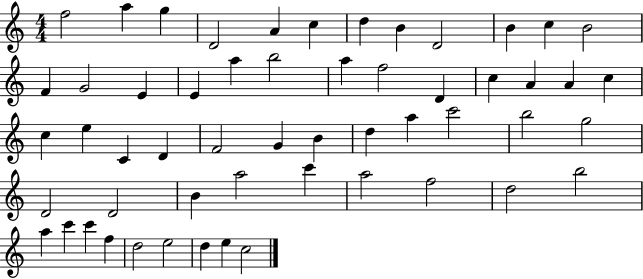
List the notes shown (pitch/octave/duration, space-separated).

F5/h A5/q G5/q D4/h A4/q C5/q D5/q B4/q D4/h B4/q C5/q B4/h F4/q G4/h E4/q E4/q A5/q B5/h A5/q F5/h D4/q C5/q A4/q A4/q C5/q C5/q E5/q C4/q D4/q F4/h G4/q B4/q D5/q A5/q C6/h B5/h G5/h D4/h D4/h B4/q A5/h C6/q A5/h F5/h D5/h B5/h A5/q C6/q C6/q F5/q D5/h E5/h D5/q E5/q C5/h